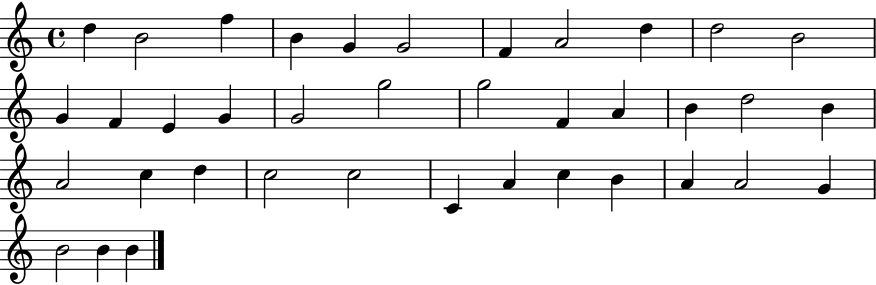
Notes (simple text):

D5/q B4/h F5/q B4/q G4/q G4/h F4/q A4/h D5/q D5/h B4/h G4/q F4/q E4/q G4/q G4/h G5/h G5/h F4/q A4/q B4/q D5/h B4/q A4/h C5/q D5/q C5/h C5/h C4/q A4/q C5/q B4/q A4/q A4/h G4/q B4/h B4/q B4/q